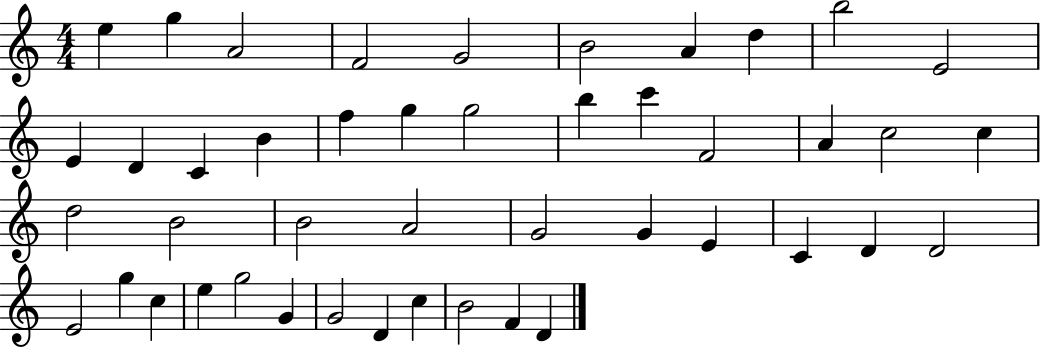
E5/q G5/q A4/h F4/h G4/h B4/h A4/q D5/q B5/h E4/h E4/q D4/q C4/q B4/q F5/q G5/q G5/h B5/q C6/q F4/h A4/q C5/h C5/q D5/h B4/h B4/h A4/h G4/h G4/q E4/q C4/q D4/q D4/h E4/h G5/q C5/q E5/q G5/h G4/q G4/h D4/q C5/q B4/h F4/q D4/q